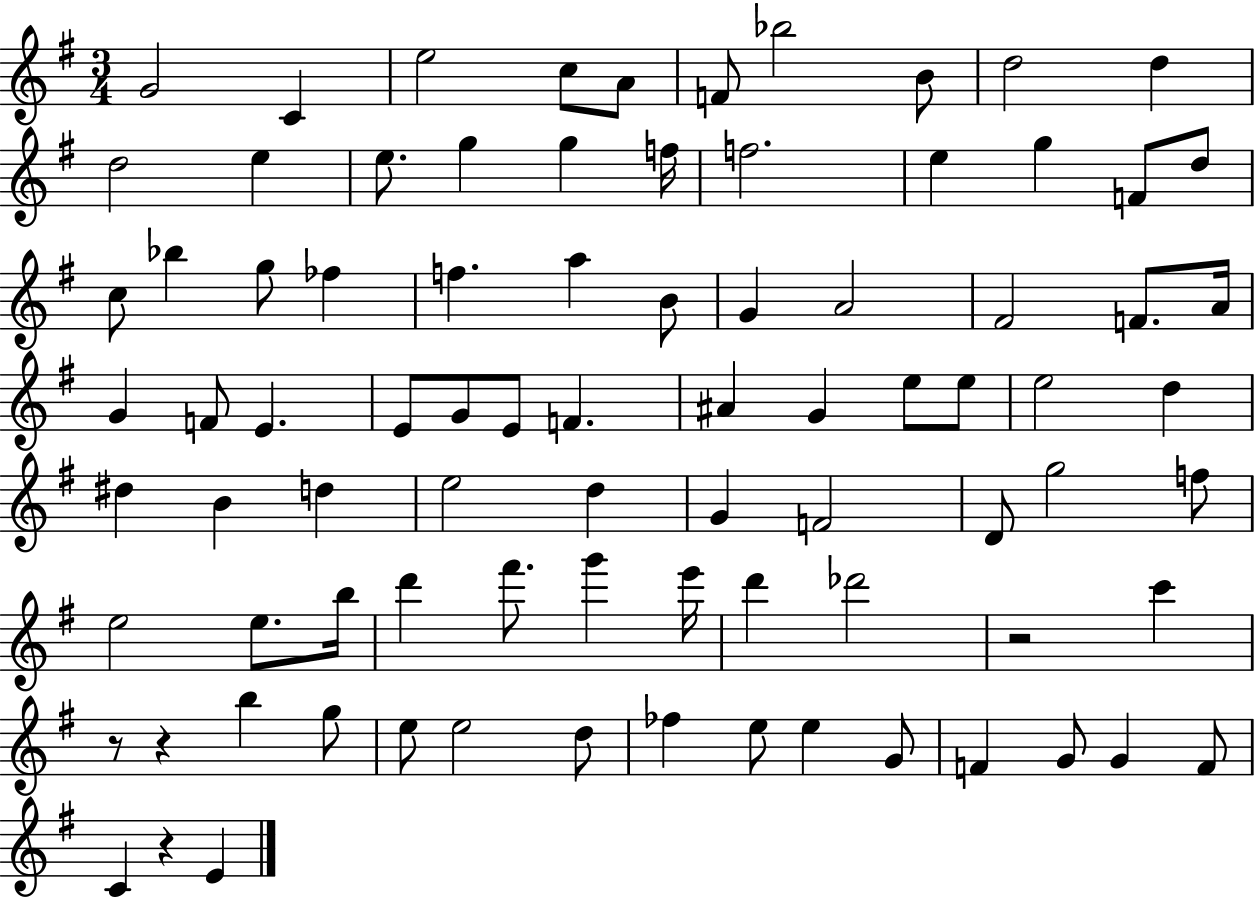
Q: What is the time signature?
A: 3/4